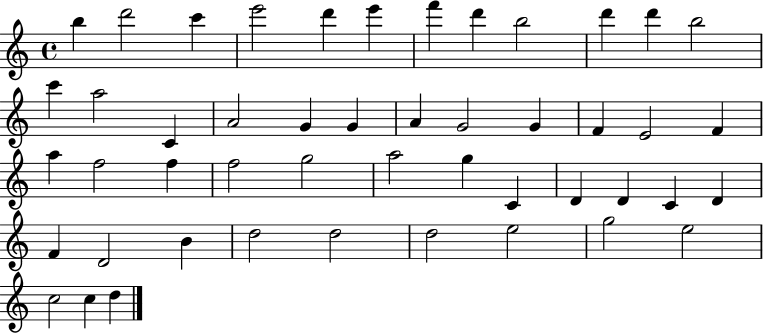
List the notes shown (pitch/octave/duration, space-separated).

B5/q D6/h C6/q E6/h D6/q E6/q F6/q D6/q B5/h D6/q D6/q B5/h C6/q A5/h C4/q A4/h G4/q G4/q A4/q G4/h G4/q F4/q E4/h F4/q A5/q F5/h F5/q F5/h G5/h A5/h G5/q C4/q D4/q D4/q C4/q D4/q F4/q D4/h B4/q D5/h D5/h D5/h E5/h G5/h E5/h C5/h C5/q D5/q